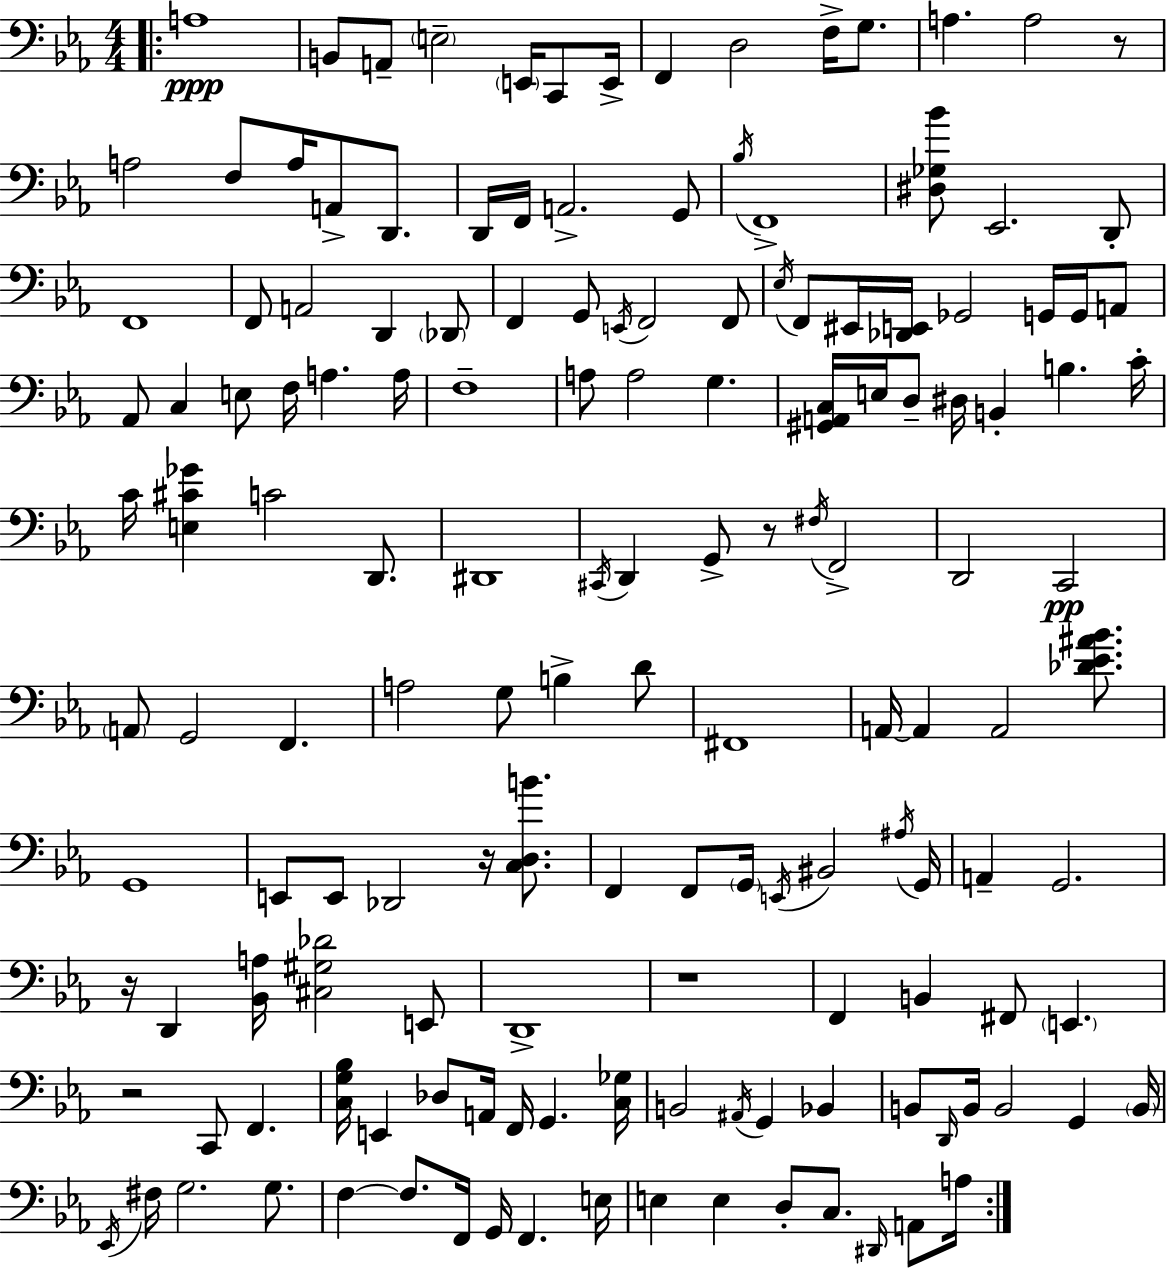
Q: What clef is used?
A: bass